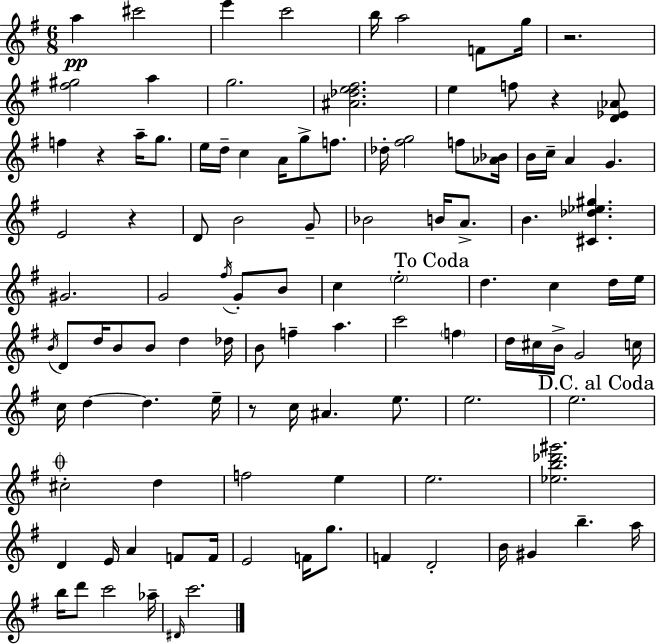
{
  \clef treble
  \numericTimeSignature
  \time 6/8
  \key e \minor
  a''4\pp cis'''2 | e'''4 c'''2 | b''16 a''2 f'8 g''16 | r2. | \break <fis'' gis''>2 a''4 | g''2. | <ais' des'' e'' fis''>2. | e''4 f''8 r4 <d' ees' aes'>8 | \break f''4 r4 a''16-- g''8. | e''16 d''16-- c''4 a'16 g''8-> f''8. | des''16-. <fis'' g''>2 f''8 <aes' bes'>16 | b'16 c''16-- a'4 g'4. | \break e'2 r4 | d'8 b'2 g'8-- | bes'2 b'16 a'8.-> | b'4. <cis' des'' ees'' gis''>4. | \break gis'2. | g'2 \acciaccatura { fis''16 } g'8-. b'8 | c''4 \parenthesize e''2-. | \once \override Score.RehearsalMark.break-visibility = #begin-of-line-invisible \once \override Score.RehearsalMark.self-alignment-X = #RIGHT \mark "To Coda" d''4. c''4 d''16 e''16 | \break \acciaccatura { b'16 } d'8 d''16 b'8 b'8 d''4 des''16 | b'8 f''4-- a''4. | c'''2 \parenthesize f''4 | d''16 cis''16 b'16-> g'2 c''16 | \break c''16 d''4~ d''4. e''16-- | r8 c''16 ais'4. e''8. | e''2. | e''2. | \break \once \override Score.RehearsalMark.break-visibility = #begin-of-line-invisible \once \override Score.RehearsalMark.self-alignment-X = #RIGHT \mark "D.C. al Coda" <>^\markup { \musicglyph "scripts.coda" } cis''2-. d''4 | f''2 e''4 | e''2. | <ees'' b'' des''' gis'''>2. | \break d'4 e'16 a'4 f'8 f'16 | e'2 f'16 g''8. | f'4 d'2-. | b'16 gis'4 b''4.-- a''16 | \break b''16 d'''8 c'''2 aes''16-- | \grace { dis'16 } c'''2. | \bar "|."
}